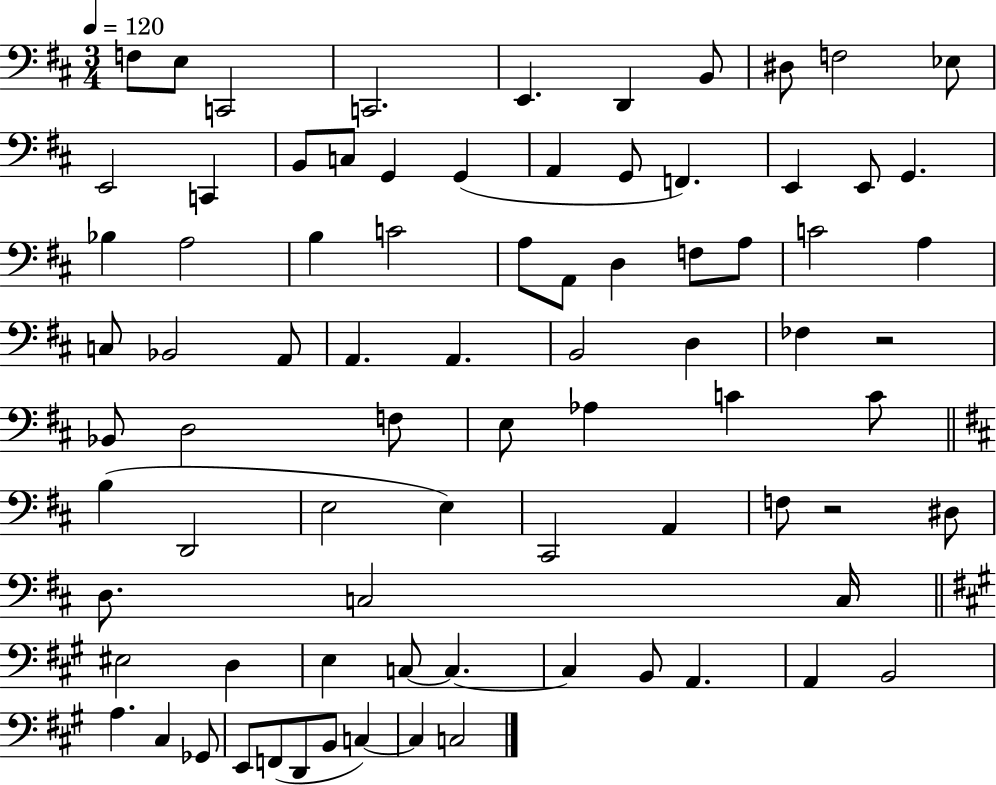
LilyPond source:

{
  \clef bass
  \numericTimeSignature
  \time 3/4
  \key d \major
  \tempo 4 = 120
  f8 e8 c,2 | c,2. | e,4. d,4 b,8 | dis8 f2 ees8 | \break e,2 c,4 | b,8 c8 g,4 g,4( | a,4 g,8 f,4.) | e,4 e,8 g,4. | \break bes4 a2 | b4 c'2 | a8 a,8 d4 f8 a8 | c'2 a4 | \break c8 bes,2 a,8 | a,4. a,4. | b,2 d4 | fes4 r2 | \break bes,8 d2 f8 | e8 aes4 c'4 c'8 | \bar "||" \break \key d \major b4( d,2 | e2 e4) | cis,2 a,4 | f8 r2 dis8 | \break d8. c2 c16 | \bar "||" \break \key a \major eis2 d4 | e4 c8~ c4.~ | c4 b,8 a,4. | a,4 b,2 | \break a4. cis4 ges,8 | e,8 f,8( d,8 b,8 c4~) | c4 c2 | \bar "|."
}